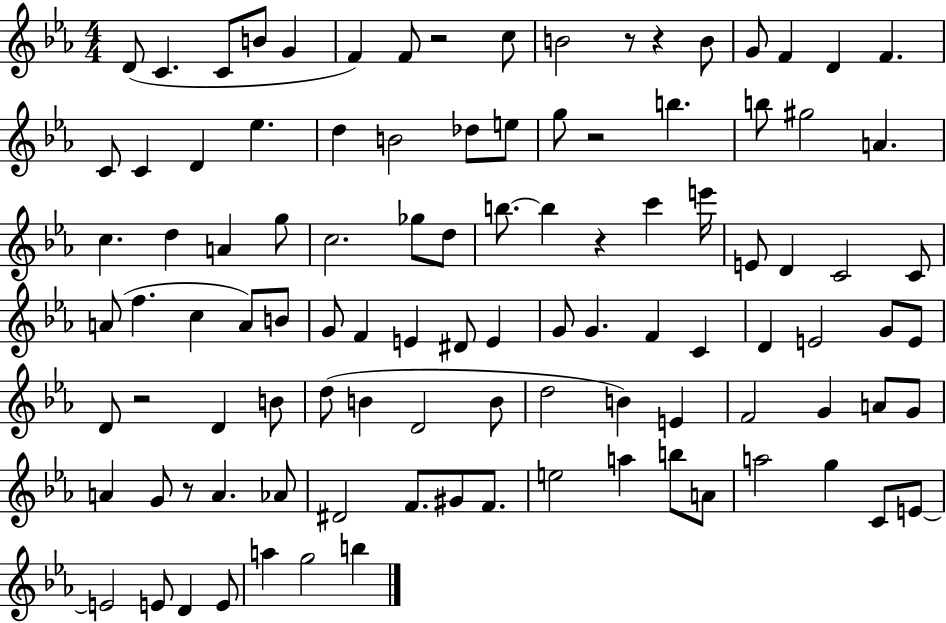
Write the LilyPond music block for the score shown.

{
  \clef treble
  \numericTimeSignature
  \time 4/4
  \key ees \major
  d'8( c'4. c'8 b'8 g'4 | f'4) f'8 r2 c''8 | b'2 r8 r4 b'8 | g'8 f'4 d'4 f'4. | \break c'8 c'4 d'4 ees''4. | d''4 b'2 des''8 e''8 | g''8 r2 b''4. | b''8 gis''2 a'4. | \break c''4. d''4 a'4 g''8 | c''2. ges''8 d''8 | b''8.~ b''4 r4 c'''4 e'''16 | e'8 d'4 c'2 c'8 | \break a'8( f''4. c''4 a'8) b'8 | g'8 f'4 e'4 dis'8 e'4 | g'8 g'4. f'4 c'4 | d'4 e'2 g'8 e'8 | \break d'8 r2 d'4 b'8 | d''8( b'4 d'2 b'8 | d''2 b'4) e'4 | f'2 g'4 a'8 g'8 | \break a'4 g'8 r8 a'4. aes'8 | dis'2 f'8. gis'8 f'8. | e''2 a''4 b''8 a'8 | a''2 g''4 c'8 e'8~ | \break e'2 e'8 d'4 e'8 | a''4 g''2 b''4 | \bar "|."
}